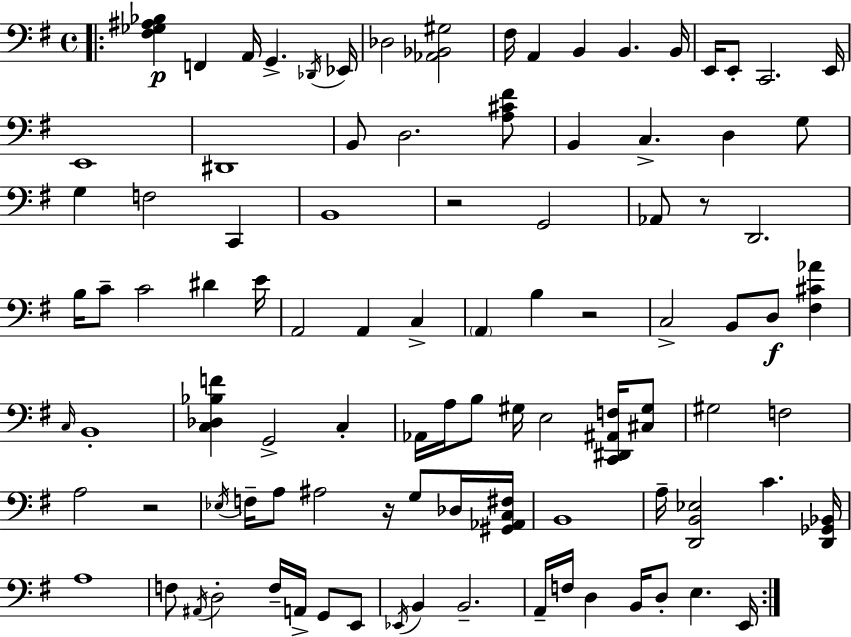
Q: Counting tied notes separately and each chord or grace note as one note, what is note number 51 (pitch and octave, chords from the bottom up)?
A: G2